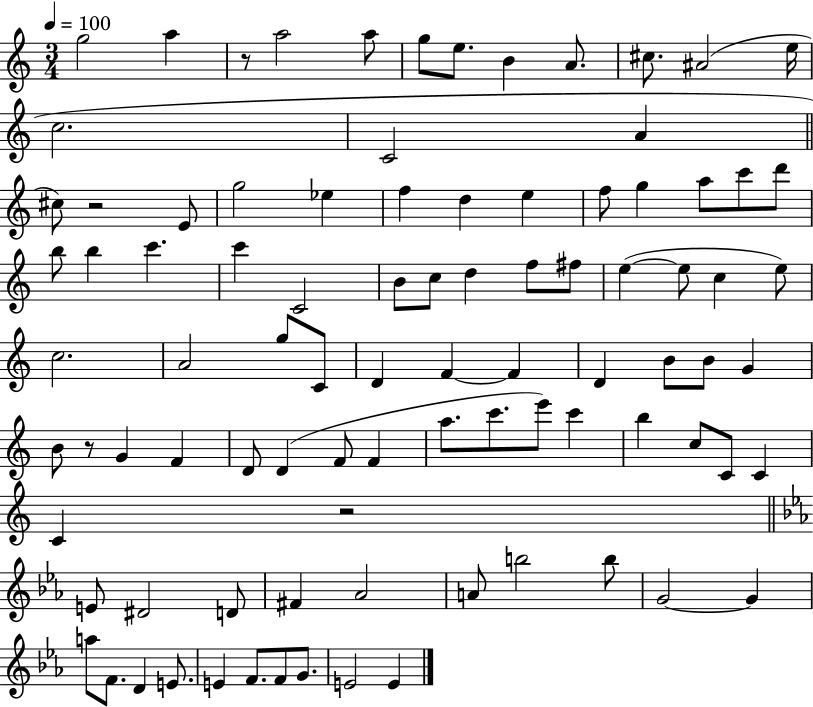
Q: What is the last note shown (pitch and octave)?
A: E4